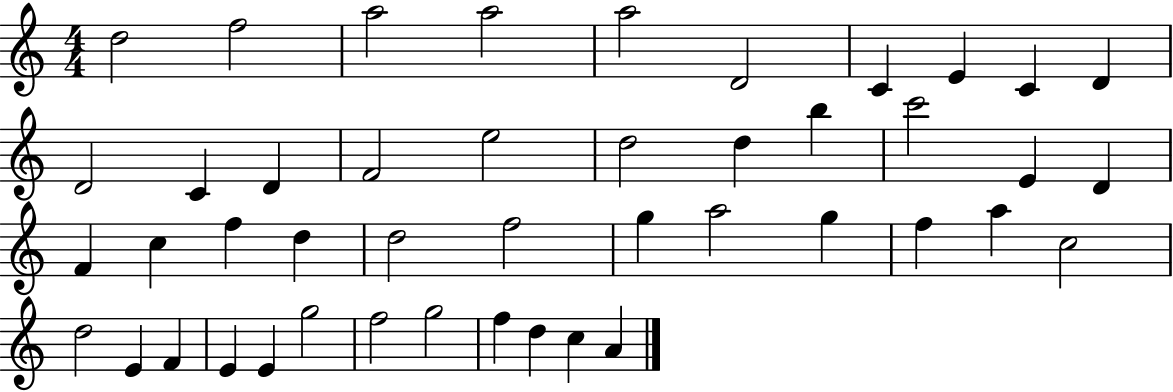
D5/h F5/h A5/h A5/h A5/h D4/h C4/q E4/q C4/q D4/q D4/h C4/q D4/q F4/h E5/h D5/h D5/q B5/q C6/h E4/q D4/q F4/q C5/q F5/q D5/q D5/h F5/h G5/q A5/h G5/q F5/q A5/q C5/h D5/h E4/q F4/q E4/q E4/q G5/h F5/h G5/h F5/q D5/q C5/q A4/q